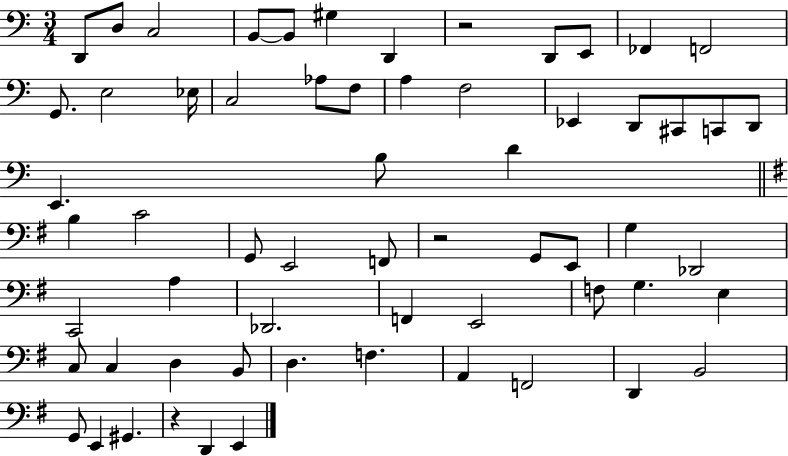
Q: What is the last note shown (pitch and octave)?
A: E2